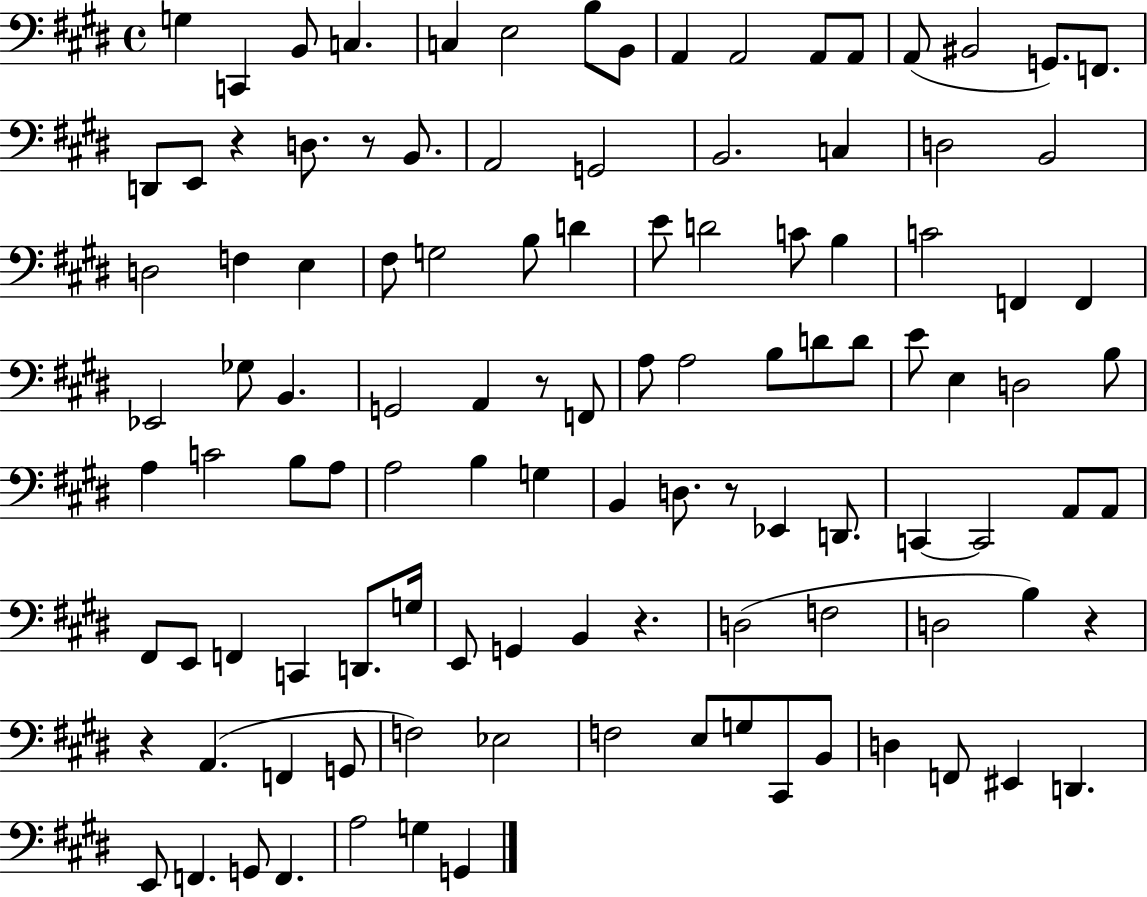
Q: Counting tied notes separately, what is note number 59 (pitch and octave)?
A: A3